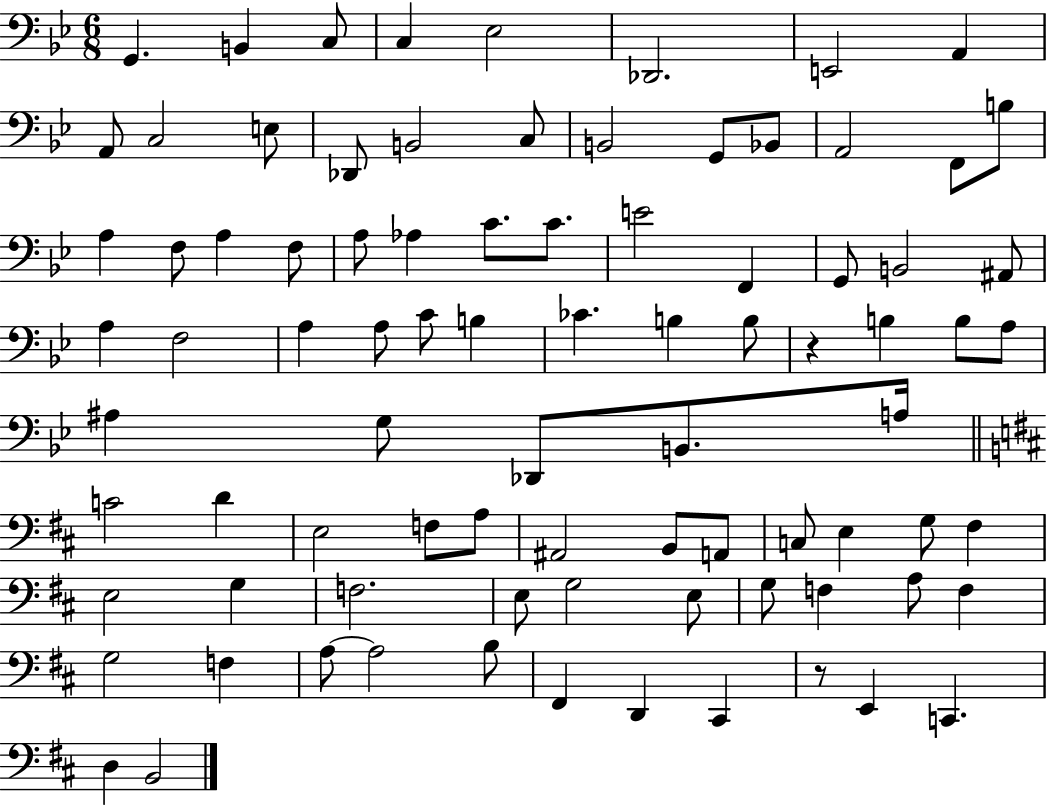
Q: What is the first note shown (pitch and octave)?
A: G2